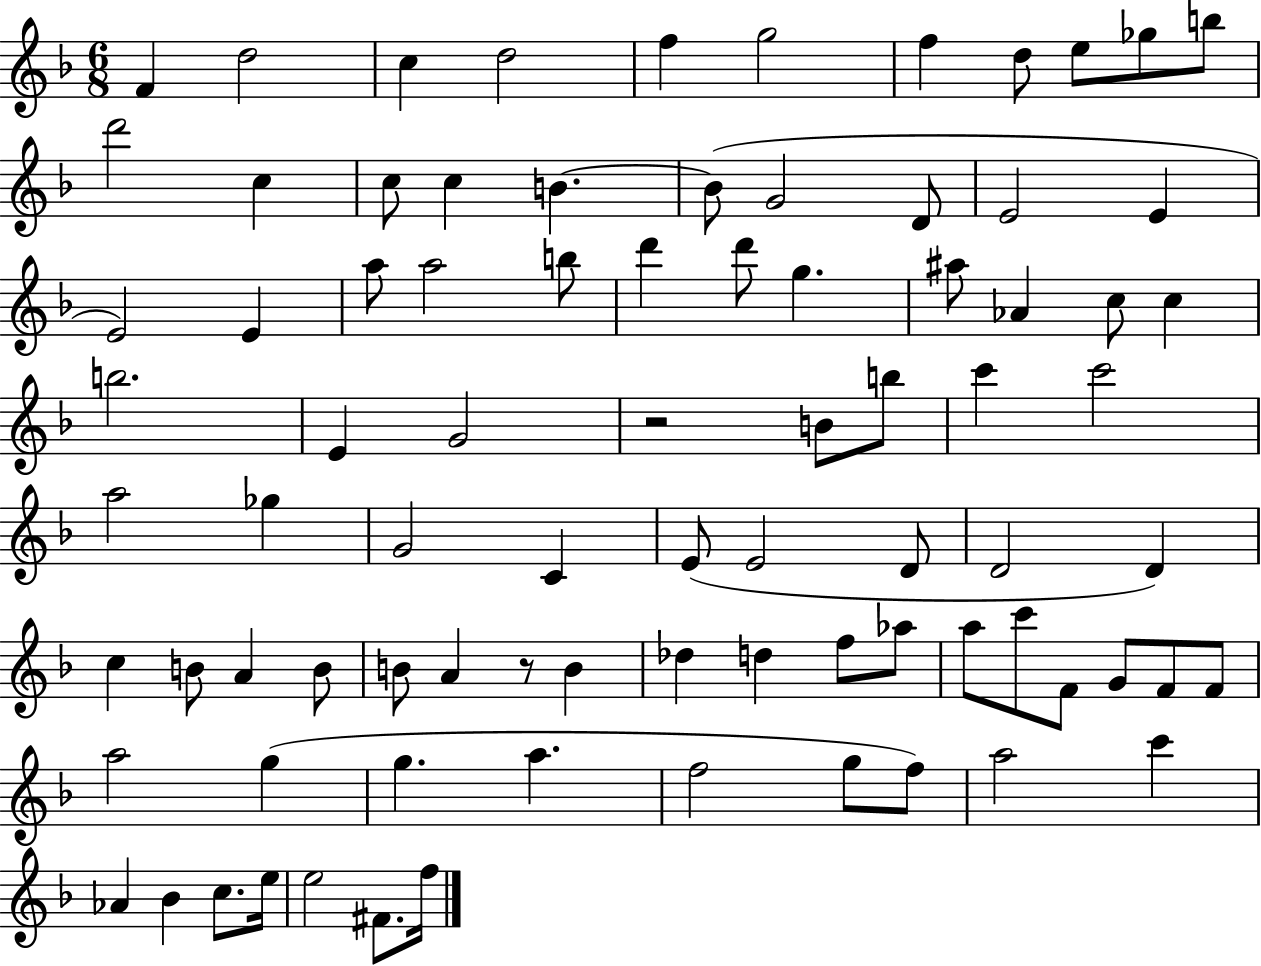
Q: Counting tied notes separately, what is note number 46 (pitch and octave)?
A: E4